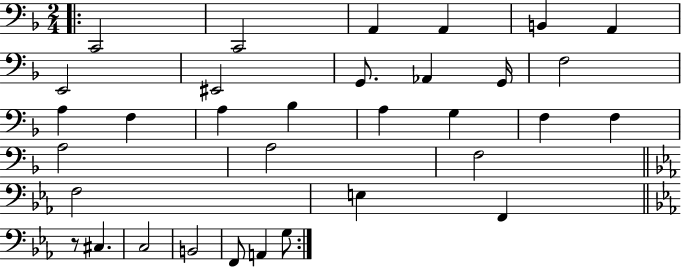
{
  \clef bass
  \numericTimeSignature
  \time 2/4
  \key f \major
  \repeat volta 2 { \bar ".|:" c,2 | c,2 | a,4 a,4 | b,4 a,4 | \break e,2 | eis,2 | g,8. aes,4 g,16 | f2 | \break a4 f4 | a4 bes4 | a4 g4 | f4 f4 | \break a2 | a2 | f2 | \bar "||" \break \key ees \major f2 | e4 f,4 | \bar "||" \break \key c \minor r8 cis4. | c2 | b,2 | f,8 a,4 g8 | \break }
}